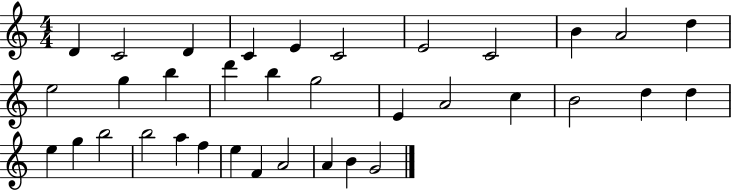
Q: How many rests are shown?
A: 0